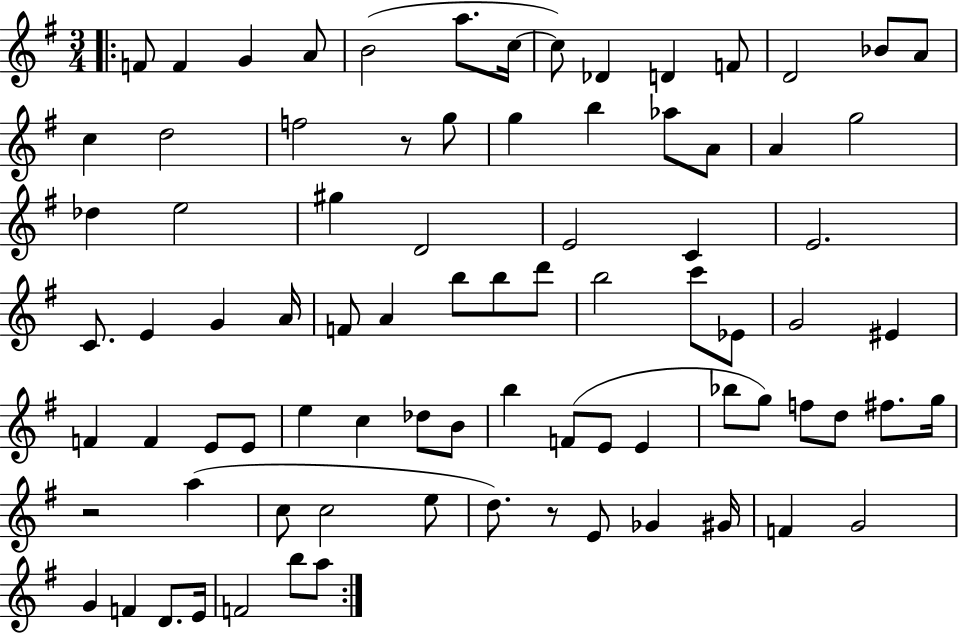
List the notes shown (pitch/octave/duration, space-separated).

F4/e F4/q G4/q A4/e B4/h A5/e. C5/s C5/e Db4/q D4/q F4/e D4/h Bb4/e A4/e C5/q D5/h F5/h R/e G5/e G5/q B5/q Ab5/e A4/e A4/q G5/h Db5/q E5/h G#5/q D4/h E4/h C4/q E4/h. C4/e. E4/q G4/q A4/s F4/e A4/q B5/e B5/e D6/e B5/h C6/e Eb4/e G4/h E#4/q F4/q F4/q E4/e E4/e E5/q C5/q Db5/e B4/e B5/q F4/e E4/e E4/q Bb5/e G5/e F5/e D5/e F#5/e. G5/s R/h A5/q C5/e C5/h E5/e D5/e. R/e E4/e Gb4/q G#4/s F4/q G4/h G4/q F4/q D4/e. E4/s F4/h B5/e A5/e